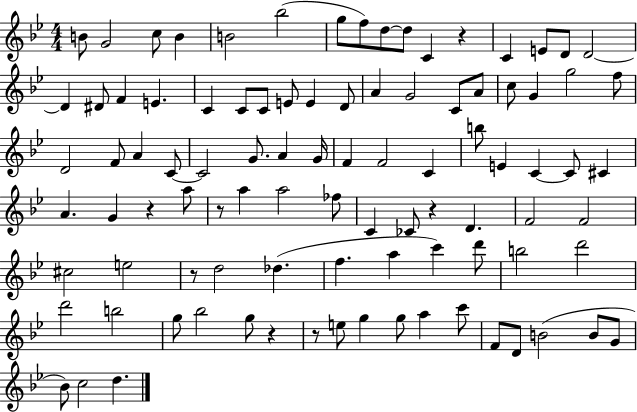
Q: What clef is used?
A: treble